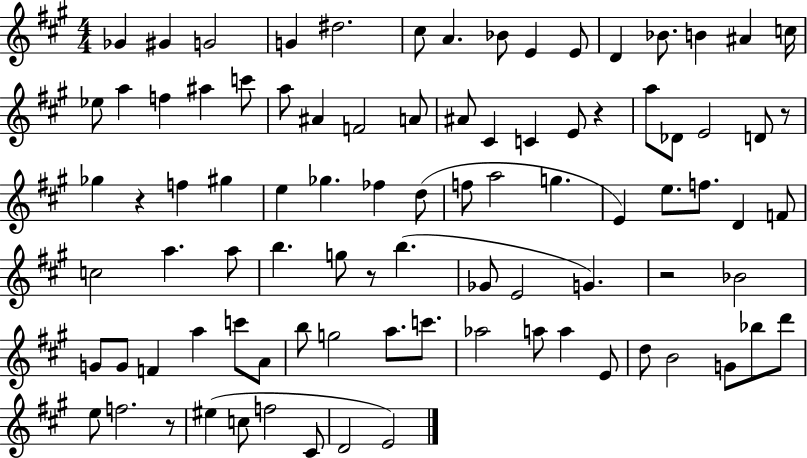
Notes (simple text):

Gb4/q G#4/q G4/h G4/q D#5/h. C#5/e A4/q. Bb4/e E4/q E4/e D4/q Bb4/e. B4/q A#4/q C5/s Eb5/e A5/q F5/q A#5/q C6/e A5/e A#4/q F4/h A4/e A#4/e C#4/q C4/q E4/e R/q A5/e Db4/e E4/h D4/e R/e Gb5/q R/q F5/q G#5/q E5/q Gb5/q. Fb5/q D5/e F5/e A5/h G5/q. E4/q E5/e. F5/e. D4/q F4/e C5/h A5/q. A5/e B5/q. G5/e R/e B5/q. Gb4/e E4/h G4/q. R/h Bb4/h G4/e G4/e F4/q A5/q C6/e A4/e B5/e G5/h A5/e. C6/e. Ab5/h A5/e A5/q E4/e D5/e B4/h G4/e Bb5/e D6/e E5/e F5/h. R/e E#5/q C5/e F5/h C#4/e D4/h E4/h